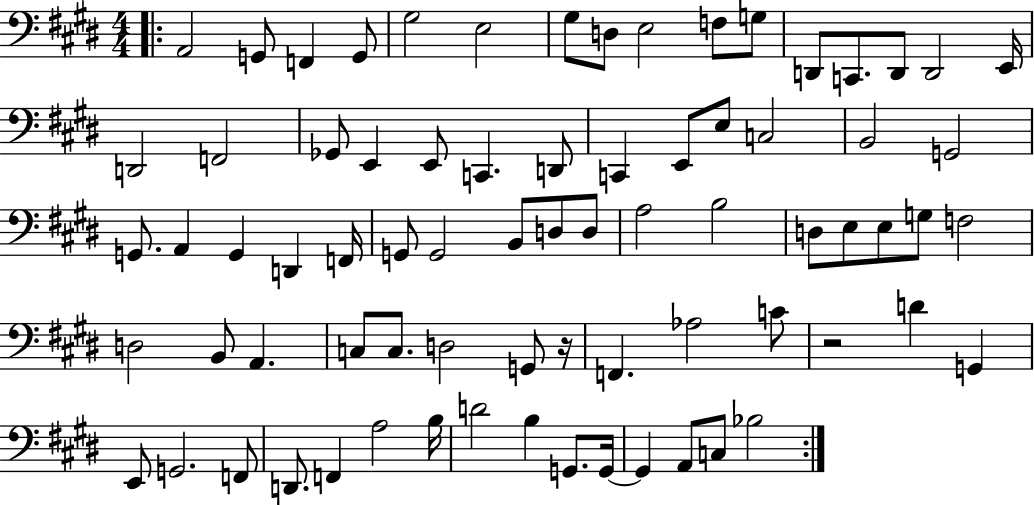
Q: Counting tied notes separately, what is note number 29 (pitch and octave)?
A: G2